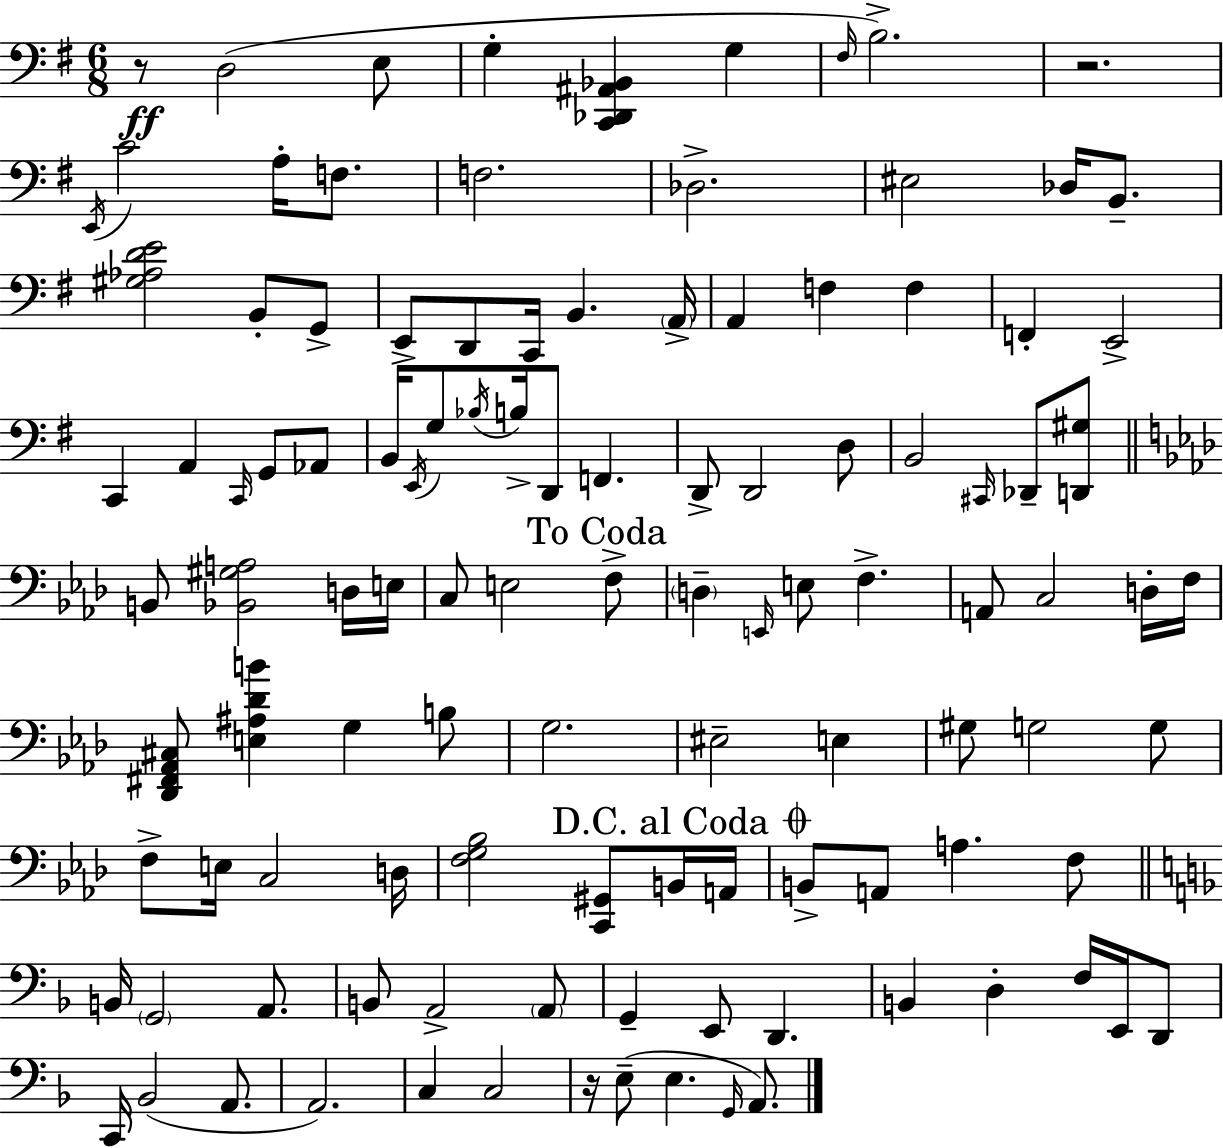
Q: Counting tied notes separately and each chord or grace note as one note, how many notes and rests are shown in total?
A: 112